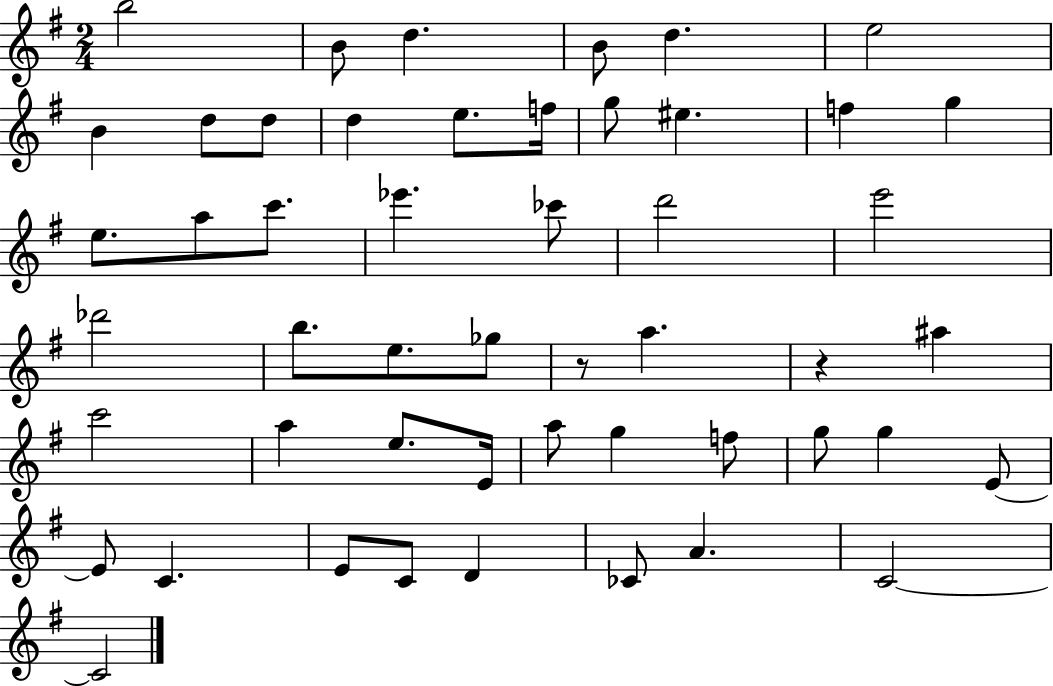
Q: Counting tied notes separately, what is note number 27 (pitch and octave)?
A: Gb5